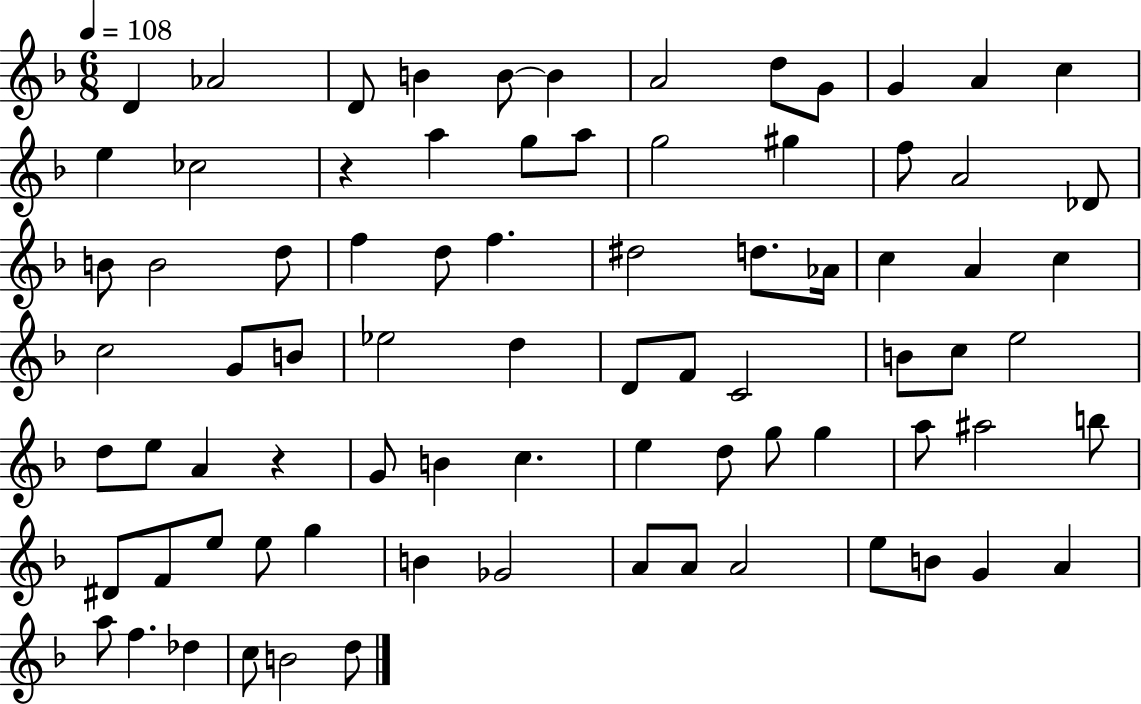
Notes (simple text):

D4/q Ab4/h D4/e B4/q B4/e B4/q A4/h D5/e G4/e G4/q A4/q C5/q E5/q Cb5/h R/q A5/q G5/e A5/e G5/h G#5/q F5/e A4/h Db4/e B4/e B4/h D5/e F5/q D5/e F5/q. D#5/h D5/e. Ab4/s C5/q A4/q C5/q C5/h G4/e B4/e Eb5/h D5/q D4/e F4/e C4/h B4/e C5/e E5/h D5/e E5/e A4/q R/q G4/e B4/q C5/q. E5/q D5/e G5/e G5/q A5/e A#5/h B5/e D#4/e F4/e E5/e E5/e G5/q B4/q Gb4/h A4/e A4/e A4/h E5/e B4/e G4/q A4/q A5/e F5/q. Db5/q C5/e B4/h D5/e